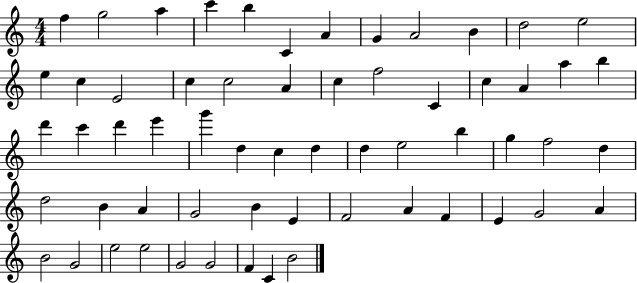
X:1
T:
M:4/4
L:1/8
K:C
f2 g4 a2 | c'2 b2 C2 A2 | G2 A4 B2 | d4 e4 |
e2 c2 E4 | c2 c4 A2 | c2 f4 C2 | c2 A2 a2 b2 |
d'2 c'2 d'2 e'2 | g'2 d2 c2 d2 | d2 e4 b2 | g2 f4 d2 |
d4 B2 A2 | G4 B2 E2 | F4 A2 F2 | E2 G4 A2 |
B4 G4 | e4 e4 | G4 G4 | F2 C2 B4 |]